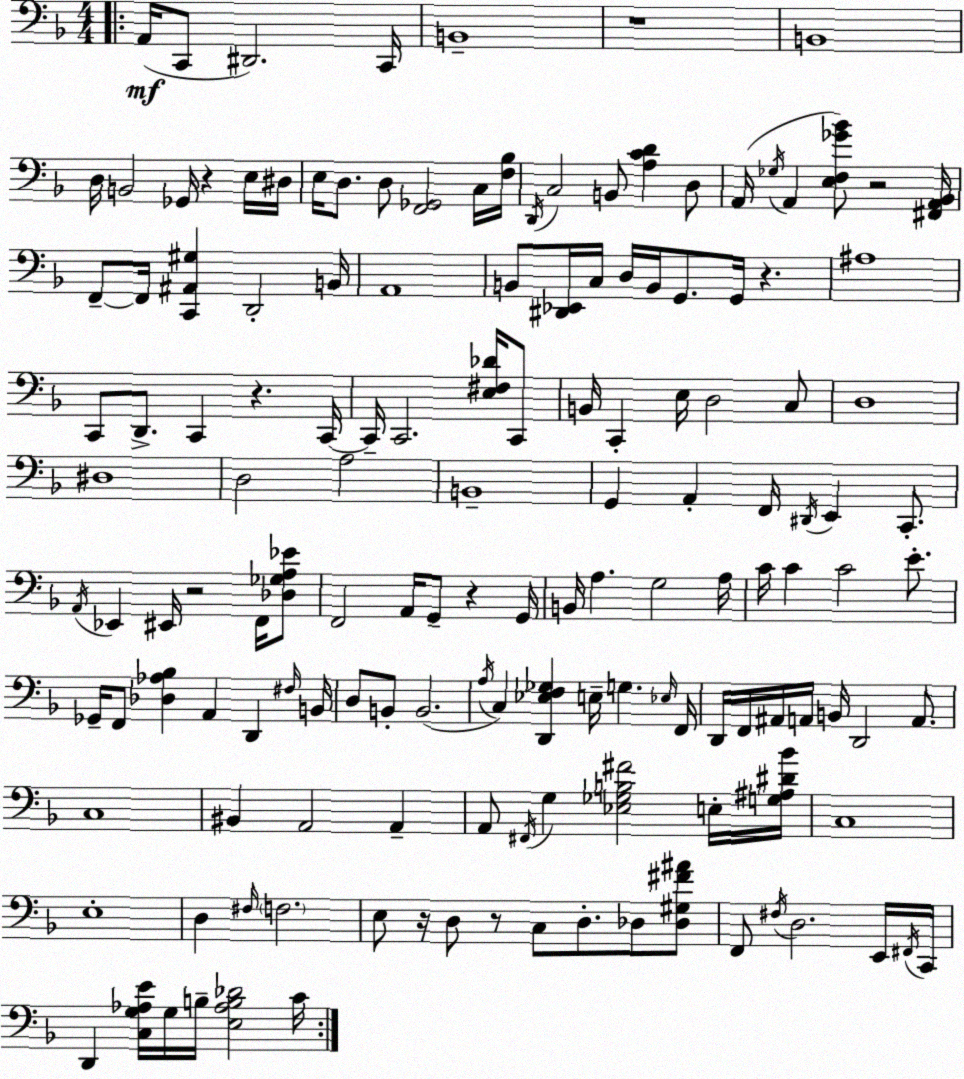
X:1
T:
M:4/4
L:1/8
K:F clef=bass
|: (!mf!A,,/2 C,, ^D,,6) C,,/2 | !tenuto!=B,,8 | z8 | =B,,8 |
D,/2 =B,,4 _G,,/2 z2 E,/2 ^D,/2 | E,/2 D,3/2 D, [F,,_G,,]4 C,/2 [F,B,]/2 | {/D,,/2} C,4 =B,, [A,CD]2 D, | (A,,/2 {/_G,/2} A,,2 [E,F,_GB]) z4 [^F,,A,,B,,]/2 |
!tenuto!F,,- F,,/2 [C,,^A,,^G,]2 .D,,4 =B,,/2 | A,,8 | =B,, [^D,,_E,,]/2 C,/2 =D,/2 =B,,/2 G,,3/2 G,,/2 z3 | ^A,8 |
C,, !accent!D,,3/2 C,,2 z3 C,,/2- | !tenuto!C,,/2 C,,6 [E,^F,_D]/2 C,, | =B,,/2 .C,,2 E,/2 D,4 C, | D,8 |
^D,8 | D,4 A,4 | !tenuto!=B,,8 | G,,2 .A,,2 F,,/2 {/^D,,/2} E,,2 .C,,3/2 |
{/A,,/2} _E,,2 ^E,,/2 z4 F,,/2 [_D,_G,A,_E] | F,,4 A,,/2 !tenuto!G,, z2 G,,/2 | =B,,/2 A,3 G,4 A,/2 | C/2 C2 C4 .E3/2 |
!tenuto!_G,,/2 F,, [_D,_A,B,]2 =A,,2 =D,,2 {^F,/2} =B,,/2 | D, .=B,, (=B,,6 | {/A,/2} C,2) [D,,_E,F,_G,]2 !tenuto!=E,/2 =G,3 {_E,/2} F,,/2 | D,,/2 F,,/2 ^A,,/2 =A,,/2 =B,,/2 D,,4 =A,,3/2 |
C,8 | ^B,,2 A,,4 !tenuto!A,,2 | A,, {/^F,,/2} G,2 [_E,_G,=B,^F]4 .=E,/2 [=G,^A,^D_B]/2 | C,8 |
.E,8 | D,2 {^F,/2} =F,6 | E, z/2 D, z C, .D,3/2 _D, [_D,^G,^F^A] | F,, {/^F,/2} D,6 E,,/2 {/^F,,/2} C,,/2 |
D,,2 [C,G,_A,E]/2 G,/2 !tenuto!=B,/2 [E,_A,=B,_D]4 C/2 :|